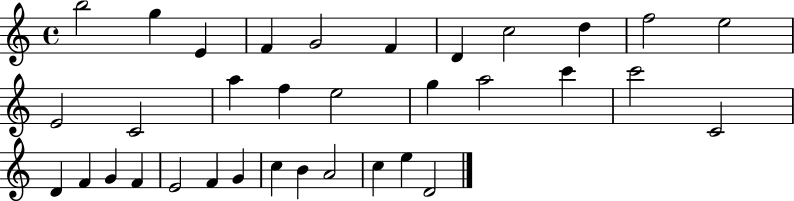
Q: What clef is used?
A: treble